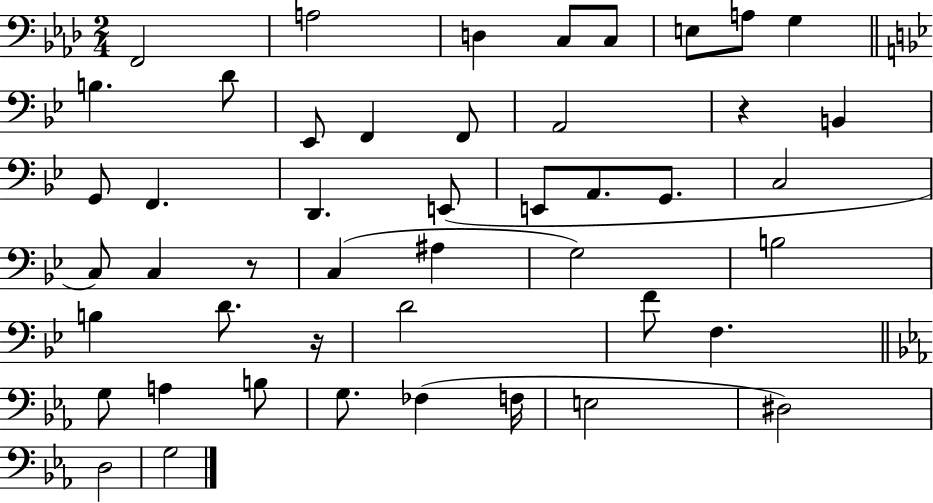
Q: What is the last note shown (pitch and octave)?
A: G3